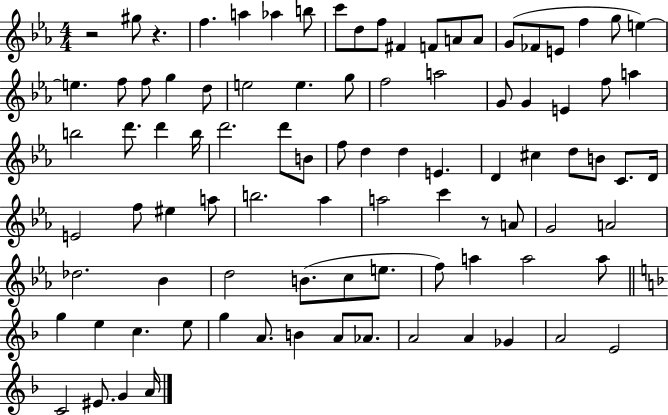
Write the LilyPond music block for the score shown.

{
  \clef treble
  \numericTimeSignature
  \time 4/4
  \key ees \major
  r2 gis''8 r4. | f''4. a''4 aes''4 b''8 | c'''8 d''8 f''8 fis'4 f'8 a'8 a'8 | g'8( fes'8 e'8 f''4 g''8 e''4~) | \break e''4. f''8 f''8 g''4 d''8 | e''2 e''4. g''8 | f''2 a''2 | g'8 g'4 e'4 f''8 a''4 | \break b''2 d'''8. d'''4 b''16 | d'''2. d'''8 b'8 | f''8 d''4 d''4 e'4. | d'4 cis''4 d''8 b'8 c'8. d'16 | \break e'2 f''8 eis''4 a''8 | b''2. aes''4 | a''2 c'''4 r8 a'8 | g'2 a'2 | \break des''2. bes'4 | d''2 b'8.( c''8 e''8. | f''8) a''4 a''2 a''8 | \bar "||" \break \key f \major g''4 e''4 c''4. e''8 | g''4 a'8. b'4 a'8 aes'8. | a'2 a'4 ges'4 | a'2 e'2 | \break c'2 eis'8. g'4 a'16 | \bar "|."
}